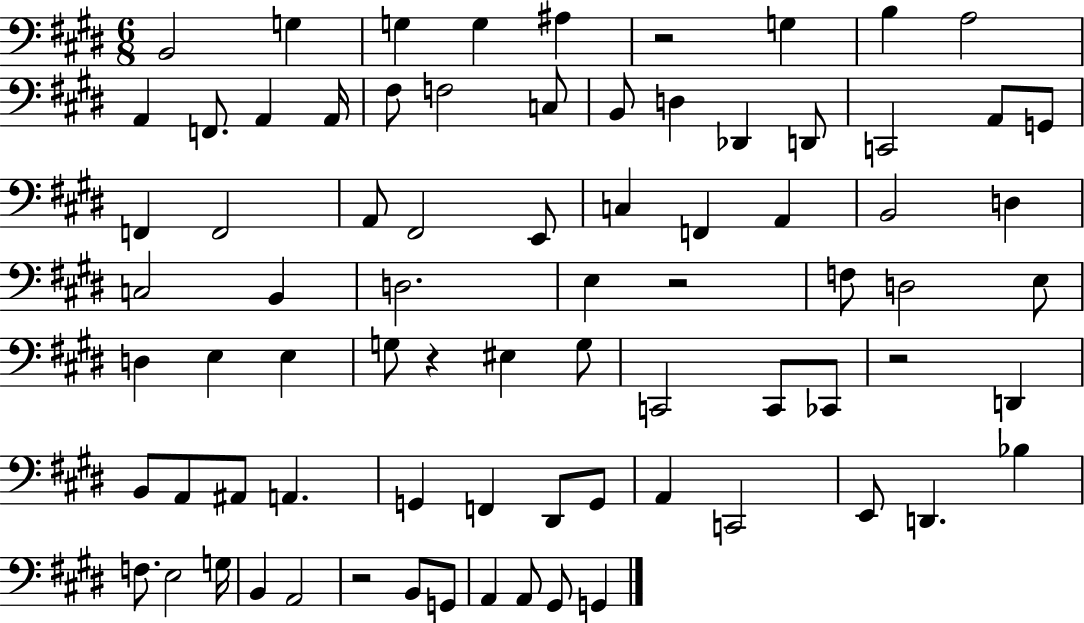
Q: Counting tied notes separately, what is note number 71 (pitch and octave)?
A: A2